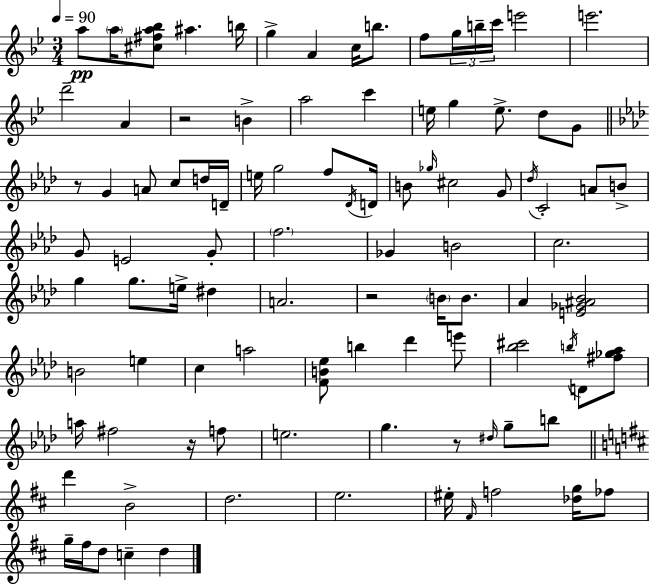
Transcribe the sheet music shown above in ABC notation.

X:1
T:
M:3/4
L:1/8
Q:1/4=90
K:Bb
!pp!a a/2 [^c^fab] ^a3 =b/2 | !accent!g2 A2 c/2 =b3/2 | f (3g/2 !tenuto!=b/2 c'/2 =e'4 | =e'6 |
!tenuto!d'4 A2 | z4 !accent!=B2 | a4 c'2 | =e/2 g2 !accent!=e3/2 d G ||
K:Ab
z G2 =A c =d/2 !tenuto!=D/2 | =e/2 g4 f {/D/2} =D/2 | =B {_g/2} ^c4 =G | {/d/2} .C4 =A !accent!=B |
G =E4 .G | f6 | _G2 =B4 | c6 |
g2 g3/2 !accent!=e/2 ^d2 | =A6 | z4 =B/2 =B3/2 | A2 [=E_G^AB]4 |
=B4 =e2 | c2 =a4 | [F=Be] =b2 d'2 =e' | [b^c']4 {/=b/2} =D [^f_ga] |
=a/2 ^f4 z/2 =f | =e6 | g3 z {^d/2} !tenuto!g =b ||
K:D
d'2 !accent!B4 | d6 | e6 | .^e/2 {F/2} =f4 [_dg]/2 _f |
!tenuto!g/2 f/2 d !tenuto!=c2 d2 |]